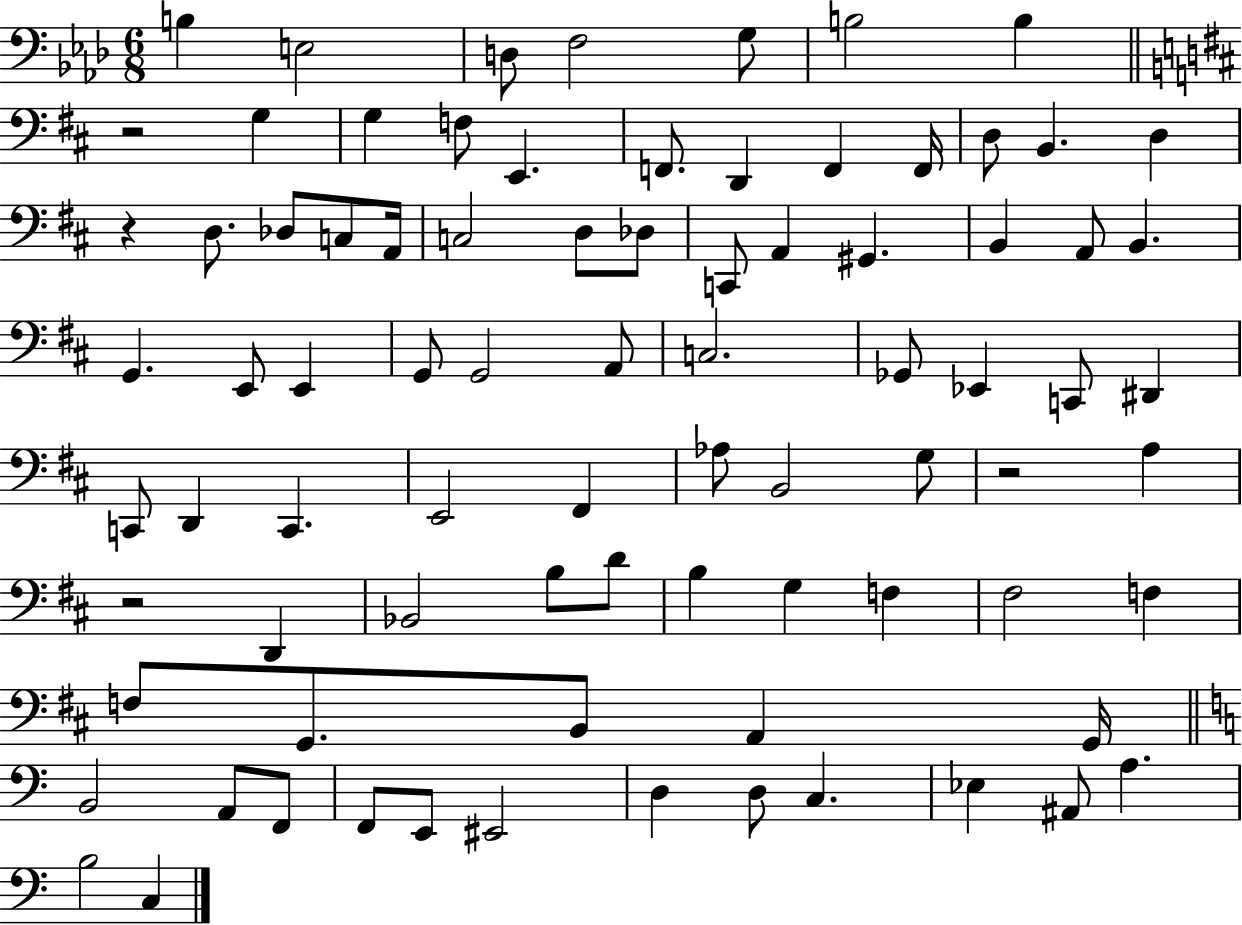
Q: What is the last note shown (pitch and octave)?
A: C3